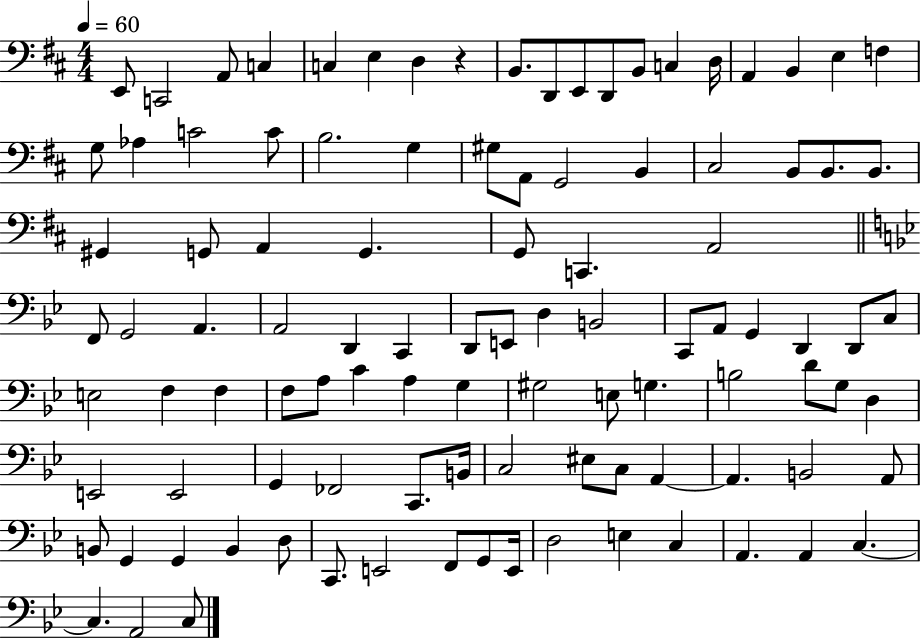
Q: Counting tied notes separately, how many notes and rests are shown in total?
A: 103